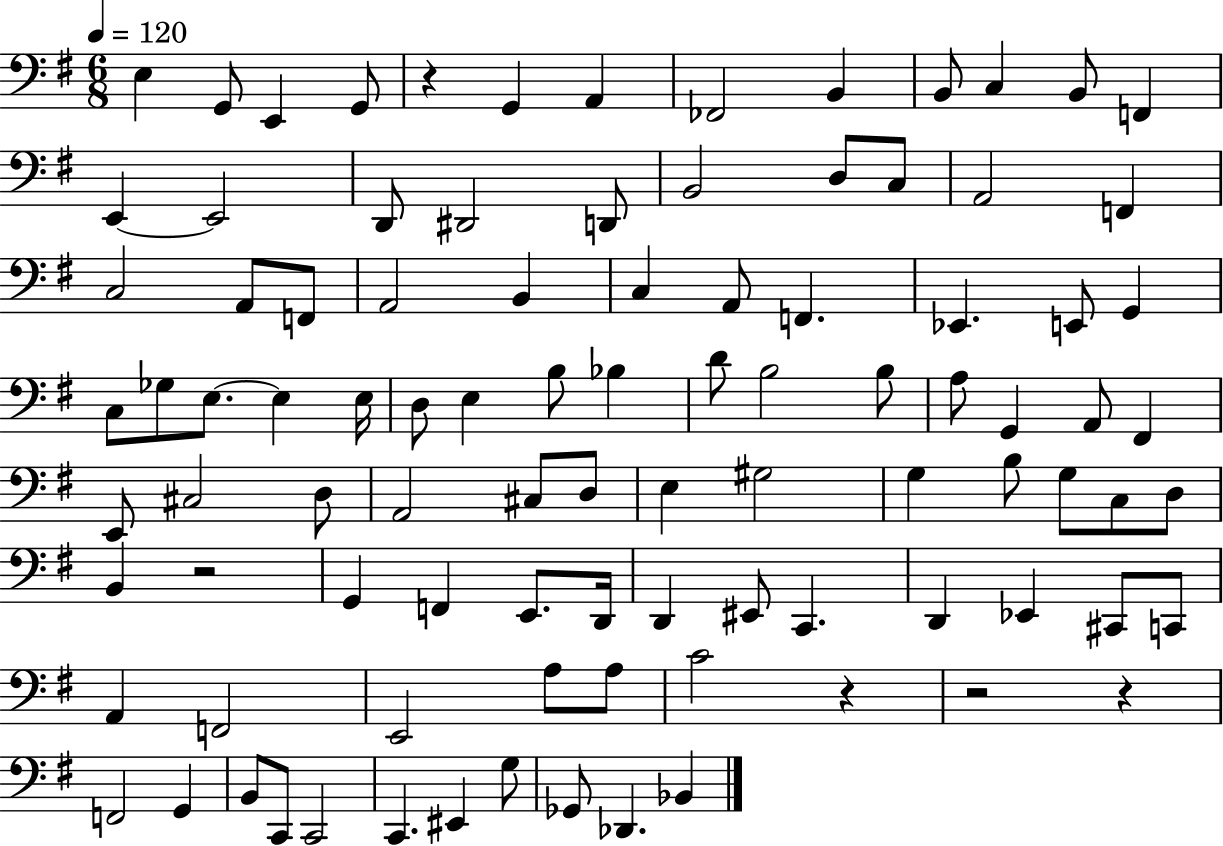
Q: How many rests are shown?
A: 5